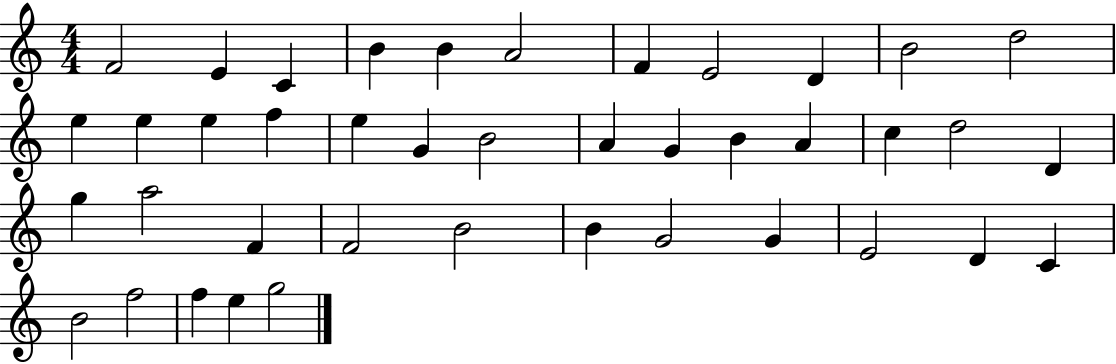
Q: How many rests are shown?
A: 0